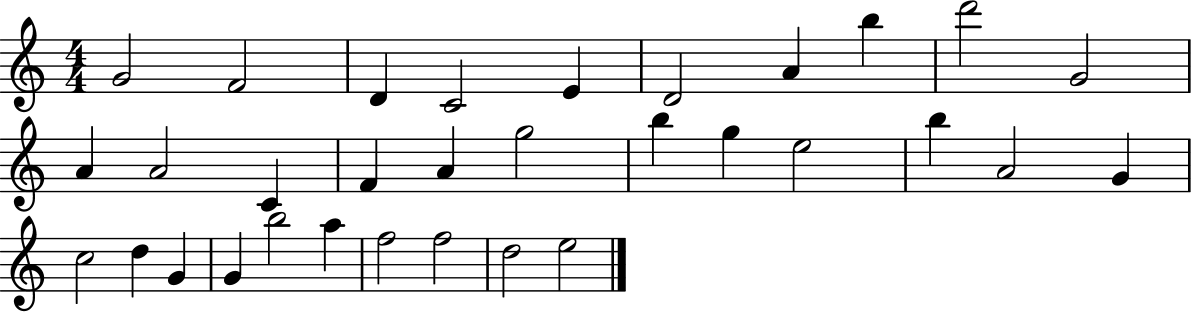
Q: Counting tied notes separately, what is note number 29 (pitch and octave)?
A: F5